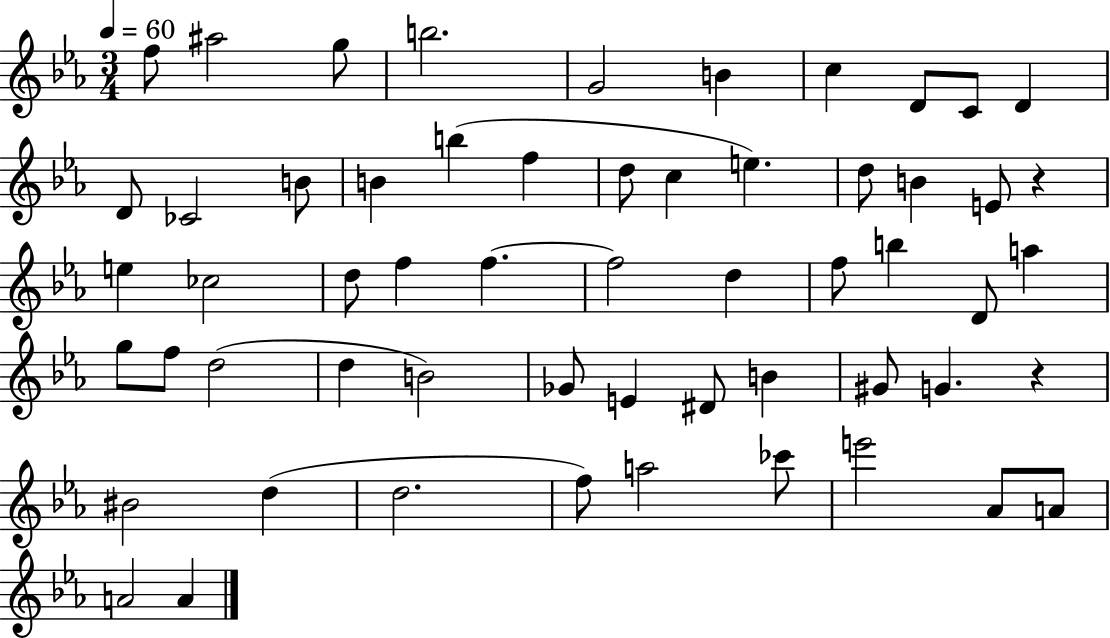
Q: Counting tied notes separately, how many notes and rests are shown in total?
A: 57